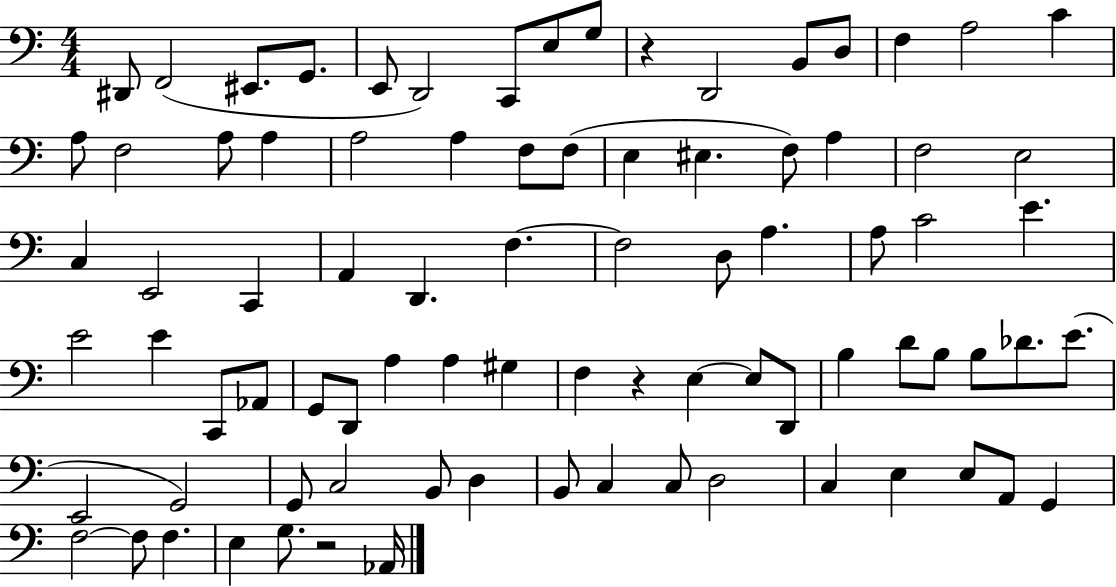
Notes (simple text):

D#2/e F2/h E#2/e. G2/e. E2/e D2/h C2/e E3/e G3/e R/q D2/h B2/e D3/e F3/q A3/h C4/q A3/e F3/h A3/e A3/q A3/h A3/q F3/e F3/e E3/q E#3/q. F3/e A3/q F3/h E3/h C3/q E2/h C2/q A2/q D2/q. F3/q. F3/h D3/e A3/q. A3/e C4/h E4/q. E4/h E4/q C2/e Ab2/e G2/e D2/e A3/q A3/q G#3/q F3/q R/q E3/q E3/e D2/e B3/q D4/e B3/e B3/e Db4/e. E4/e. E2/h G2/h G2/e C3/h B2/e D3/q B2/e C3/q C3/e D3/h C3/q E3/q E3/e A2/e G2/q F3/h F3/e F3/q. E3/q G3/e. R/h Ab2/s